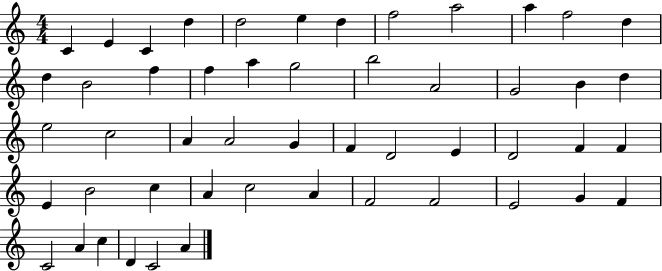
{
  \clef treble
  \numericTimeSignature
  \time 4/4
  \key c \major
  c'4 e'4 c'4 d''4 | d''2 e''4 d''4 | f''2 a''2 | a''4 f''2 d''4 | \break d''4 b'2 f''4 | f''4 a''4 g''2 | b''2 a'2 | g'2 b'4 d''4 | \break e''2 c''2 | a'4 a'2 g'4 | f'4 d'2 e'4 | d'2 f'4 f'4 | \break e'4 b'2 c''4 | a'4 c''2 a'4 | f'2 f'2 | e'2 g'4 f'4 | \break c'2 a'4 c''4 | d'4 c'2 a'4 | \bar "|."
}